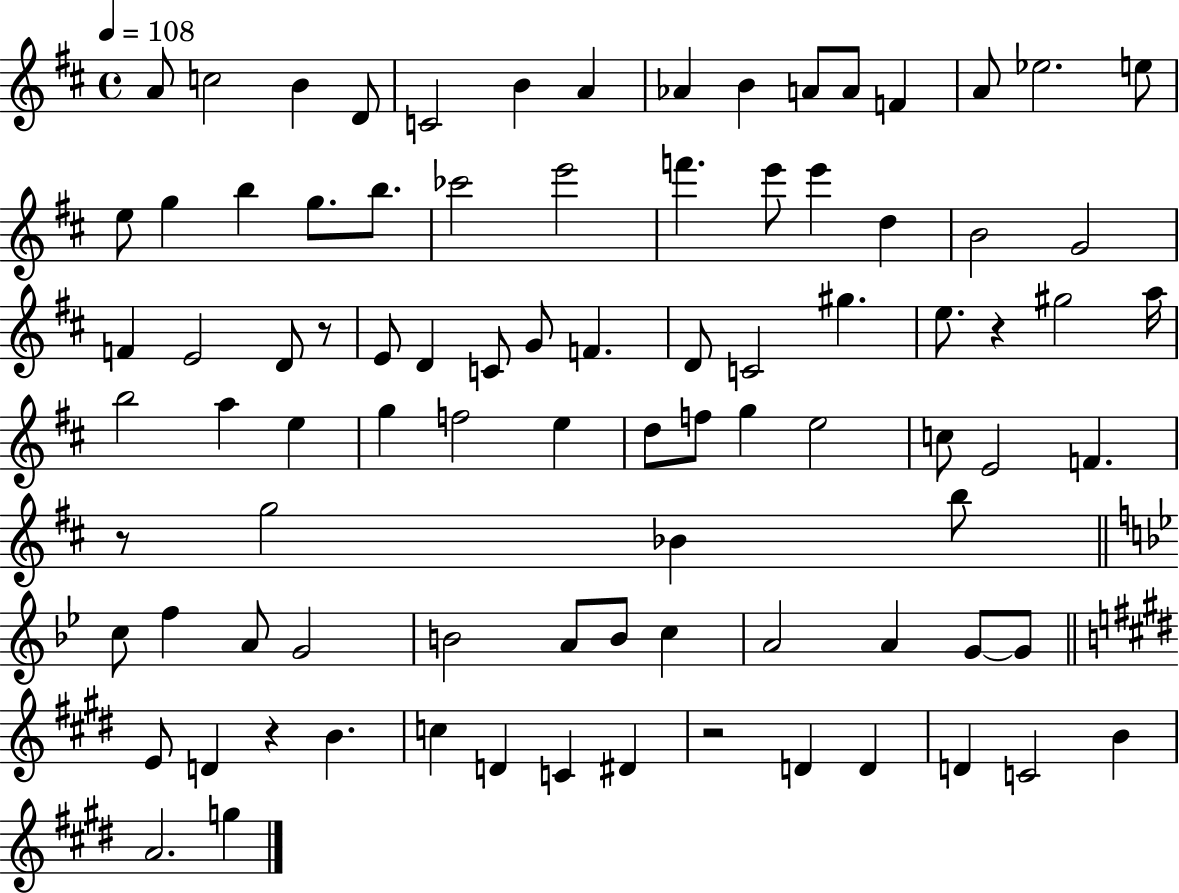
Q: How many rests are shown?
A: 5